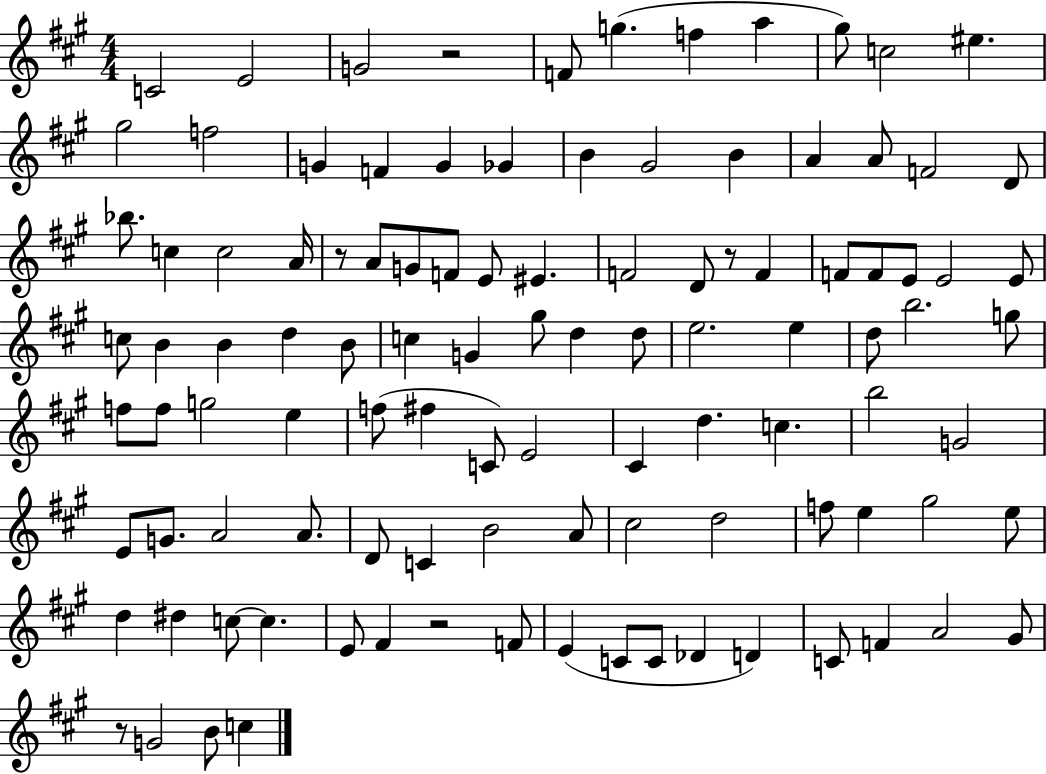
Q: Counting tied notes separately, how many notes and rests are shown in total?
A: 106